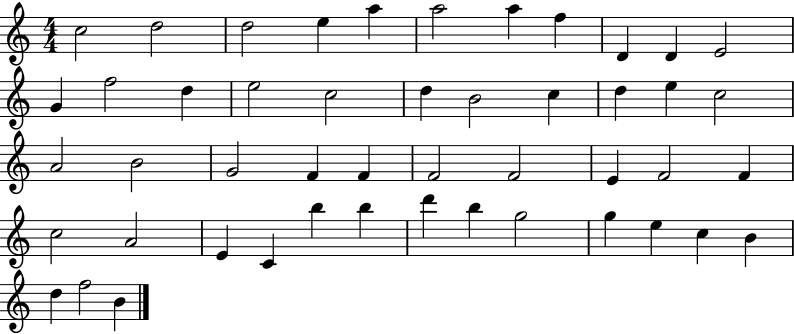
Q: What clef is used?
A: treble